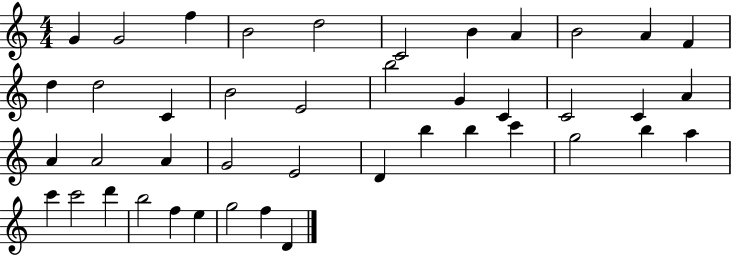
G4/q G4/h F5/q B4/h D5/h C4/h B4/q A4/q B4/h A4/q F4/q D5/q D5/h C4/q B4/h E4/h B5/h G4/q C4/q C4/h C4/q A4/q A4/q A4/h A4/q G4/h E4/h D4/q B5/q B5/q C6/q G5/h B5/q A5/q C6/q C6/h D6/q B5/h F5/q E5/q G5/h F5/q D4/q